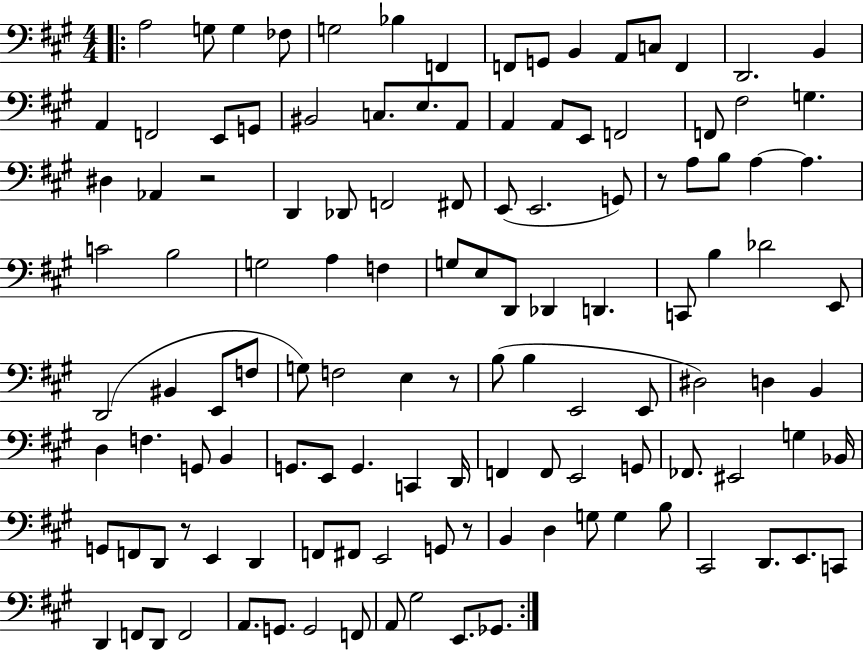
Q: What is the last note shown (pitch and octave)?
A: Gb2